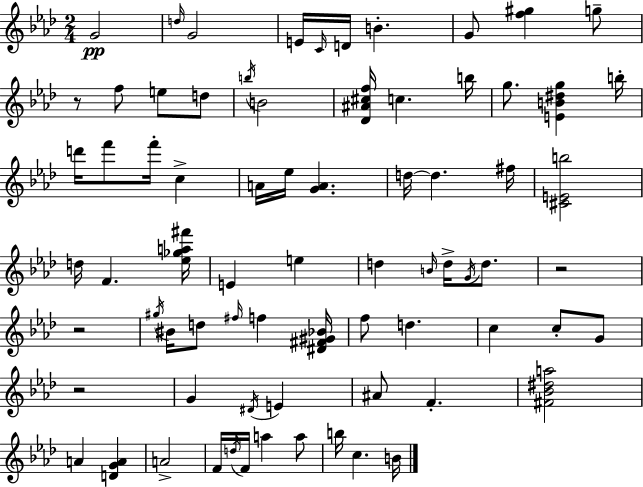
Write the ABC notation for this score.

X:1
T:
M:2/4
L:1/8
K:Fm
!pp!G4 | {=d/2} G4 | =E/2 {C/2} =D/2 .=B3 | G [f^g]2 !tenuto!=g |
z f =e =d | {/=b/2} =B4 | [D^A^cf]/2 =c3 =b/2 | g3/2 [=E=B^dg]2 .=b/2 |
=d'/2 f' .f'/2 !accent!c2 | =A/2 e/2 [G=A]3 | =d/2- =d3 ^f/2 | [^C=E=b]4 |
=d/2 F3 [e_g=a^f']/2 | =E2 =e2 | =d2 {=B/2} !accent!=d/2 {/G/2} =d3/2 | z4 |
z4 | {/^g/2} ^B/2 =d {^f/2} =f2 [^D^F^G_B]/2 | f =d3 | c2 .c G |
z4 | G2 {/^D/2} =E2 | ^A .F3 | [^FB^d=a]4 |
=A2 [=DG=A]2 | !accent!=A4 | F/2 {/=d/2} F/2 =a2 =a | =b/2 c3 =B/2 |]